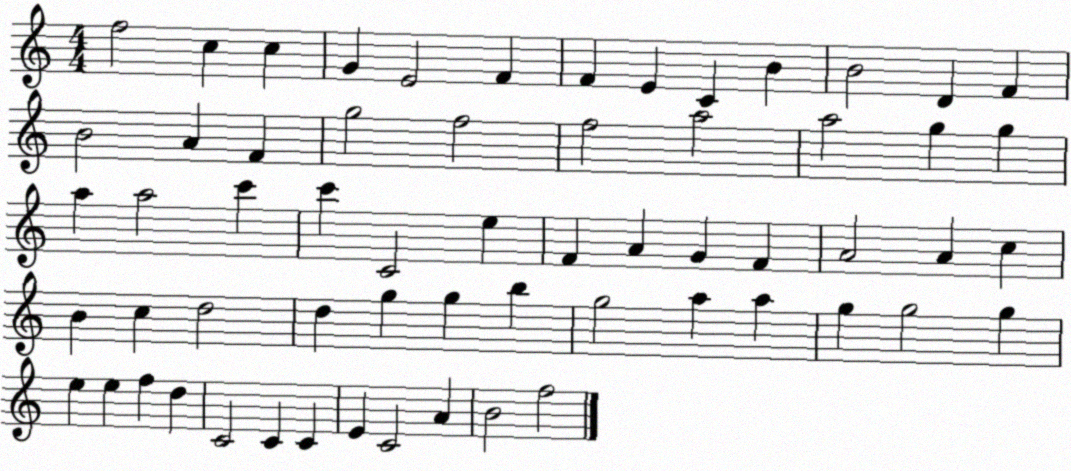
X:1
T:
M:4/4
L:1/8
K:C
f4 c2 c2 | G2 E4 F2 | F2 E2 C2 B2 | B4 D2 F2 |
B4 A2 F2 | g4 f4 | f4 a4 | a4 g2 g2 |
a2 a4 c'2 | c'2 C4 e2 | F2 A2 G2 F2 | A4 A2 c2 |
B2 c2 d4 | d2 g2 g2 b2 | g4 a2 a2 | g2 g4 g2 |
e2 e2 f2 d2 | C4 C2 C2 | E2 C4 A2 | B4 f4 |]